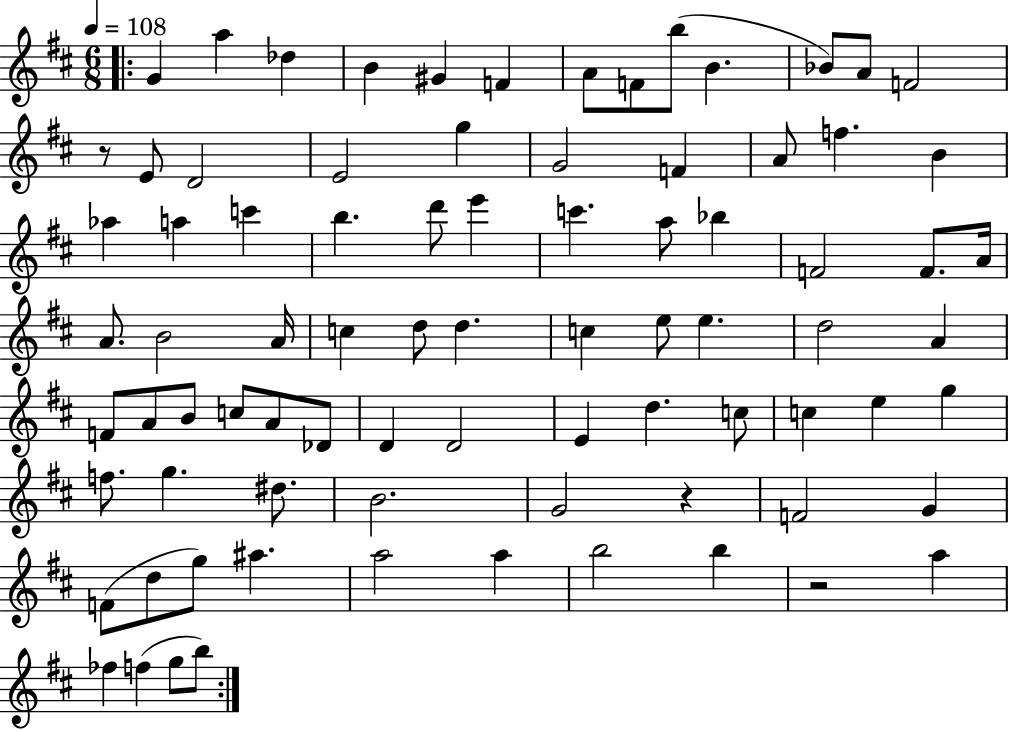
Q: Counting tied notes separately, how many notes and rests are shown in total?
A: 82